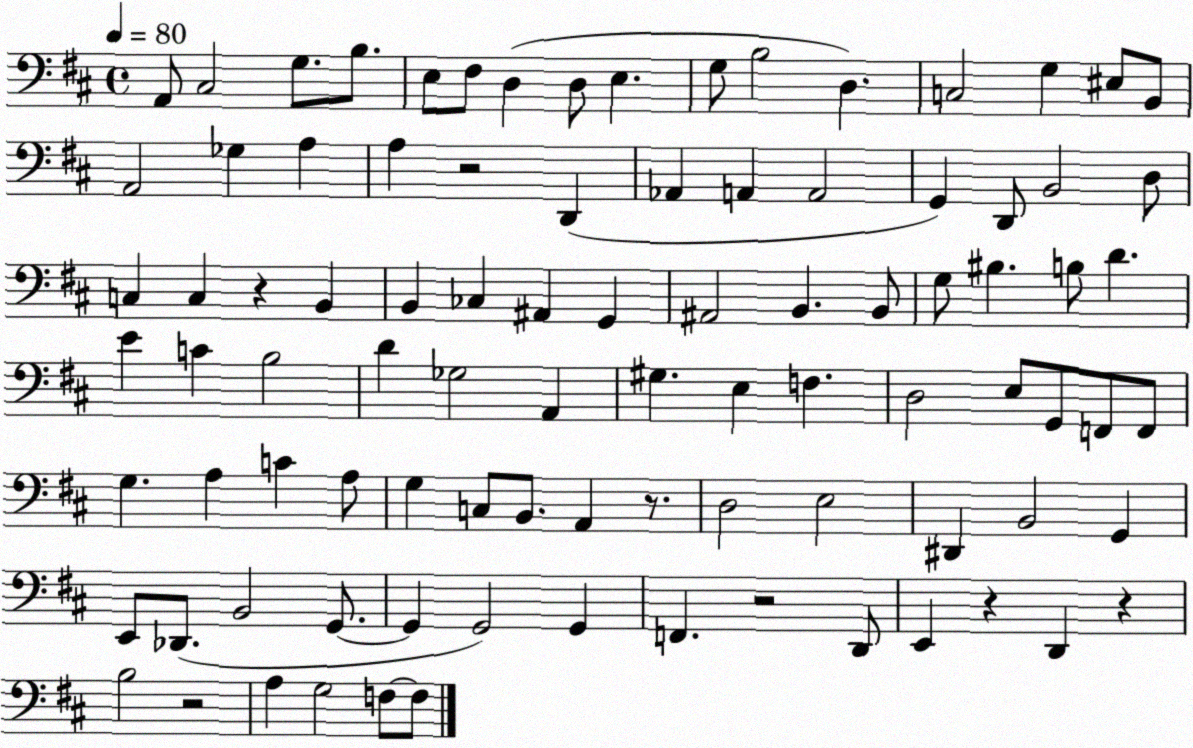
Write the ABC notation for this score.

X:1
T:
M:C
L:1/8
Q:1/4=80
K:D clef=bass
A,, C,4 G,3/2 B,3/2 | E, F, (D,2 D, E,3 | G, B,4 D,3) | =C,4 G,2 ^E, B,, |
A,,4 _G,2 A,2 | A,2 z4 (D,,2 | _A,,2 =A,,2 =A,,4 | G,,2) D,, B,,4 D, |
=C,2 =C,2 z2 B,,2 | B,,2 _C,2 ^A,,2 G,,2 | ^A,,4 B,,3 B,, | G, ^B,3 =B, D3 |
E2 =C2 B,4 | D2 _G,4 A,,2 | ^G,3 E,2 =F,3 | D,4 E, G,, =F,, =F,, |
G,3 A,2 =C2 A, | G,2 =C, B,,3/2 A,,2 z3/2 | D,4 E,4 | ^D,,2 B,,4 G,,2 |
E,, (_D,,3/2 B,,4 G,,3/2- | G,,2 G,,4) G,,2 | =F,,3 z4 D,, | E,,2 z2 D,,2 z2 |
B,4 z4 | A,2 G,4 =F,- =F, |]